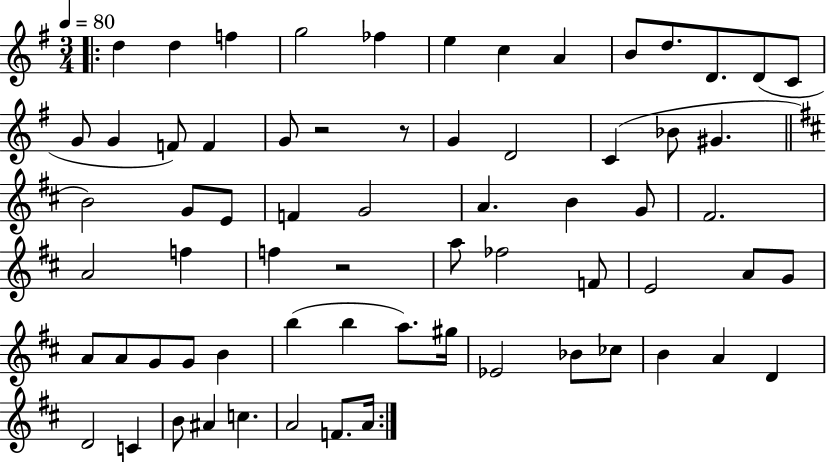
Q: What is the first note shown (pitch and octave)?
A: D5